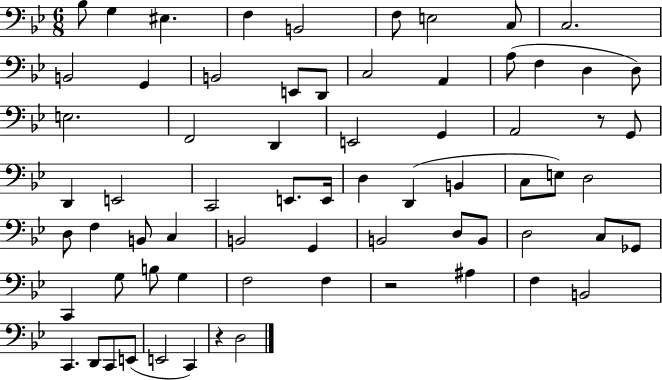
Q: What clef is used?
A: bass